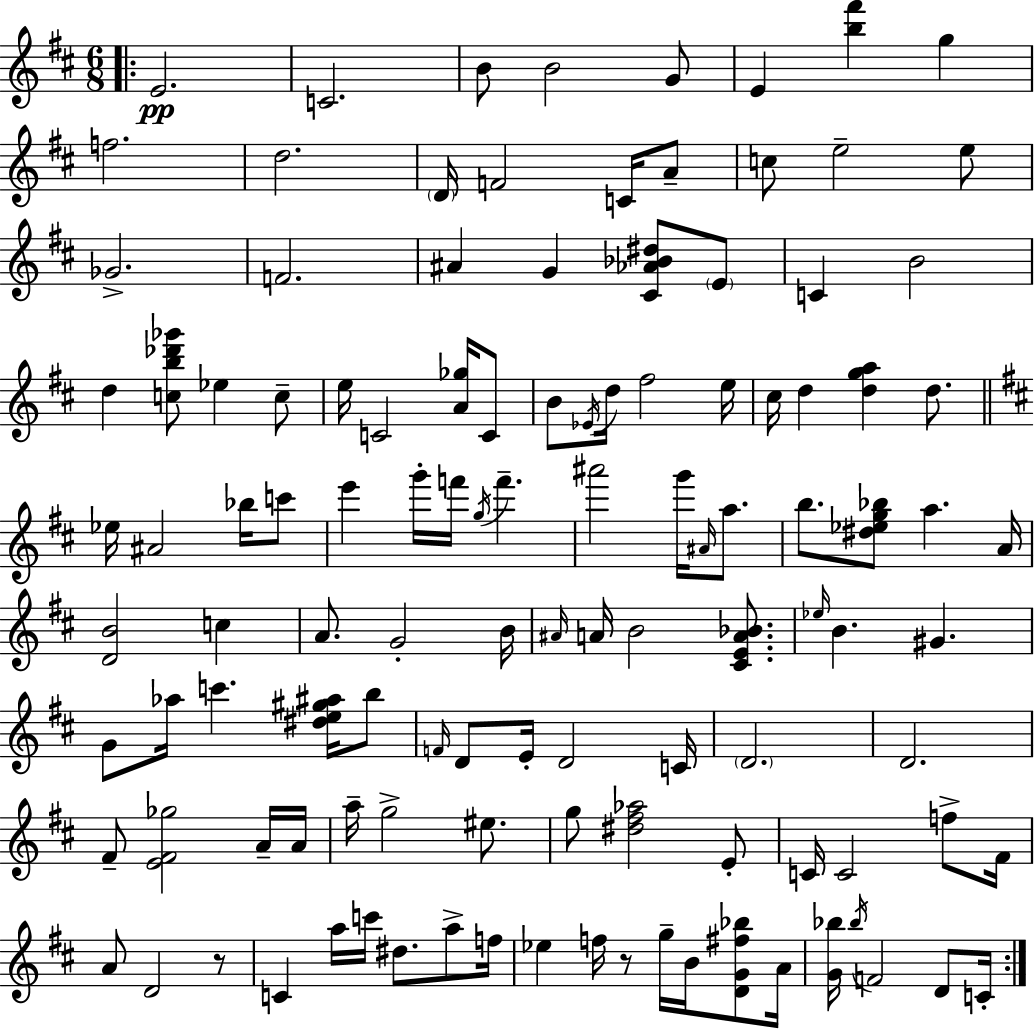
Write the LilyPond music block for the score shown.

{
  \clef treble
  \numericTimeSignature
  \time 6/8
  \key d \major
  \repeat volta 2 { \bar ".|:" e'2.\pp | c'2. | b'8 b'2 g'8 | e'4 <b'' fis'''>4 g''4 | \break f''2. | d''2. | \parenthesize d'16 f'2 c'16 a'8-- | c''8 e''2-- e''8 | \break ges'2.-> | f'2. | ais'4 g'4 <cis' aes' bes' dis''>8 \parenthesize e'8 | c'4 b'2 | \break d''4 <c'' b'' des''' ges'''>8 ees''4 c''8-- | e''16 c'2 <a' ges''>16 c'8 | b'8 \acciaccatura { ees'16 } d''16 fis''2 e''16 | cis''16 d''4 <d'' g'' a''>4 d''8. | \break \bar "||" \break \key d \major ees''16 ais'2 bes''16 c'''8 | e'''4 g'''16-. f'''16 \acciaccatura { g''16 } f'''4.-- | ais'''2 g'''16 \grace { ais'16 } a''8. | b''8. <dis'' ees'' g'' bes''>8 a''4. a'16 | \break <d' b'>2 c''4 | a'8. g'2-. b'16 | \grace { ais'16 } a'16 b'2 <cis' e' a' bes'>8. | \grace { ees''16 } b'4. gis'4. | \break g'8 aes''16 c'''4. <dis'' e'' gis'' ais''>16 b''8 | \grace { f'16 } d'8 e'16-. d'2 c'16 | \parenthesize d'2. | d'2. | \break fis'8-- <e' fis' ges''>2 a'16-- a'16 | a''16-- g''2-> eis''8. | g''8 <dis'' fis'' aes''>2 e'8-. | c'16 c'2 f''8-> fis'16 | \break a'8 d'2 r8 | c'4 a''16 c'''16 dis''8. a''8-> f''16 | ees''4 f''16 r8 g''16-- b'16 <d' g' fis'' bes''>8 a'16 | <g' bes''>16 \acciaccatura { bes''16 } f'2 d'8 c'16-. | \break }
}